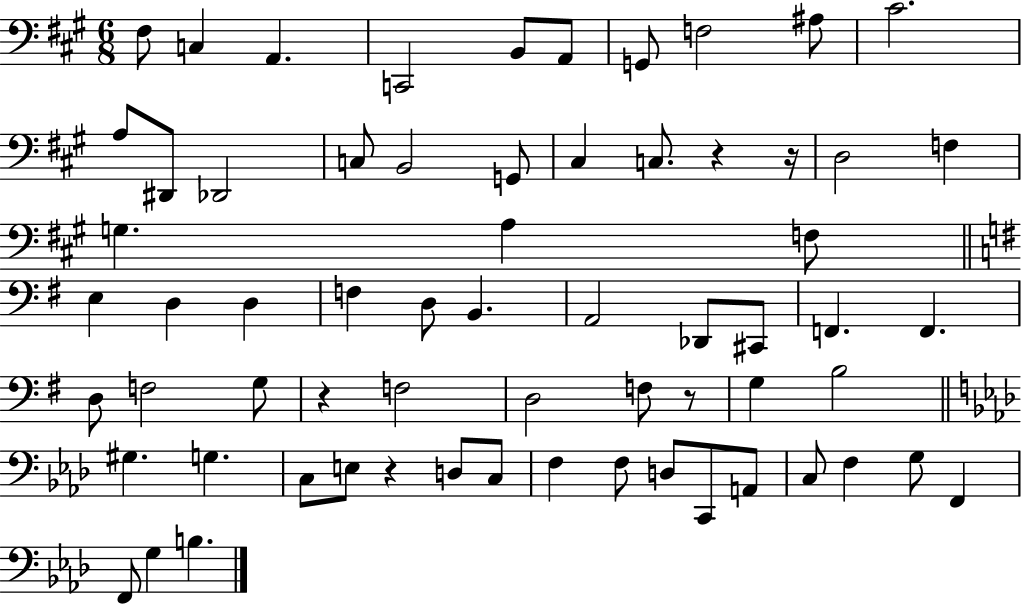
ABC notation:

X:1
T:
M:6/8
L:1/8
K:A clef=bass
F, =C,2 A,,3 | =C,,4 B,, A,, | =G,, =F,4 ^A, | C6 |
A, ^D,, _D,,4 | =C, B,,4 =G,, | C,2 =C,3/2 z2 z/2 | D,4 =F,2 |
=G,3 A,2 =F, ||
K:Em clef=bass
E,2 D,2 D,2 | =F,2 D, B,,3 | A,,4 _D,, ^C,, | =F,,3 =F,,3 |
D, =F,4 G, | z2 =F,4 | D,4 =F, z | G,2 B,4 ||
K:Ab clef=bass
^G,3 =G,3 | C, =E, z2 =D, C, | F,2 F, =D, C,, =A,, | C, F,2 G, F,,2 |
F,, G,2 =B,3 |]